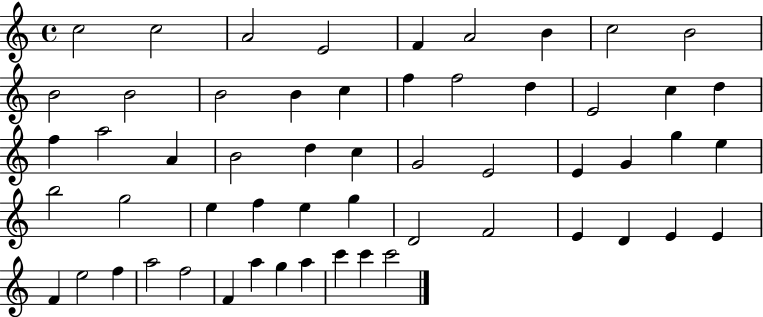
{
  \clef treble
  \time 4/4
  \defaultTimeSignature
  \key c \major
  c''2 c''2 | a'2 e'2 | f'4 a'2 b'4 | c''2 b'2 | \break b'2 b'2 | b'2 b'4 c''4 | f''4 f''2 d''4 | e'2 c''4 d''4 | \break f''4 a''2 a'4 | b'2 d''4 c''4 | g'2 e'2 | e'4 g'4 g''4 e''4 | \break b''2 g''2 | e''4 f''4 e''4 g''4 | d'2 f'2 | e'4 d'4 e'4 e'4 | \break f'4 e''2 f''4 | a''2 f''2 | f'4 a''4 g''4 a''4 | c'''4 c'''4 c'''2 | \break \bar "|."
}